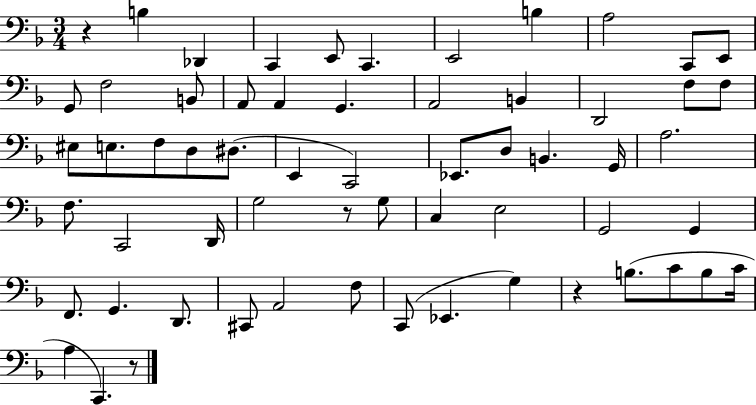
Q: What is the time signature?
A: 3/4